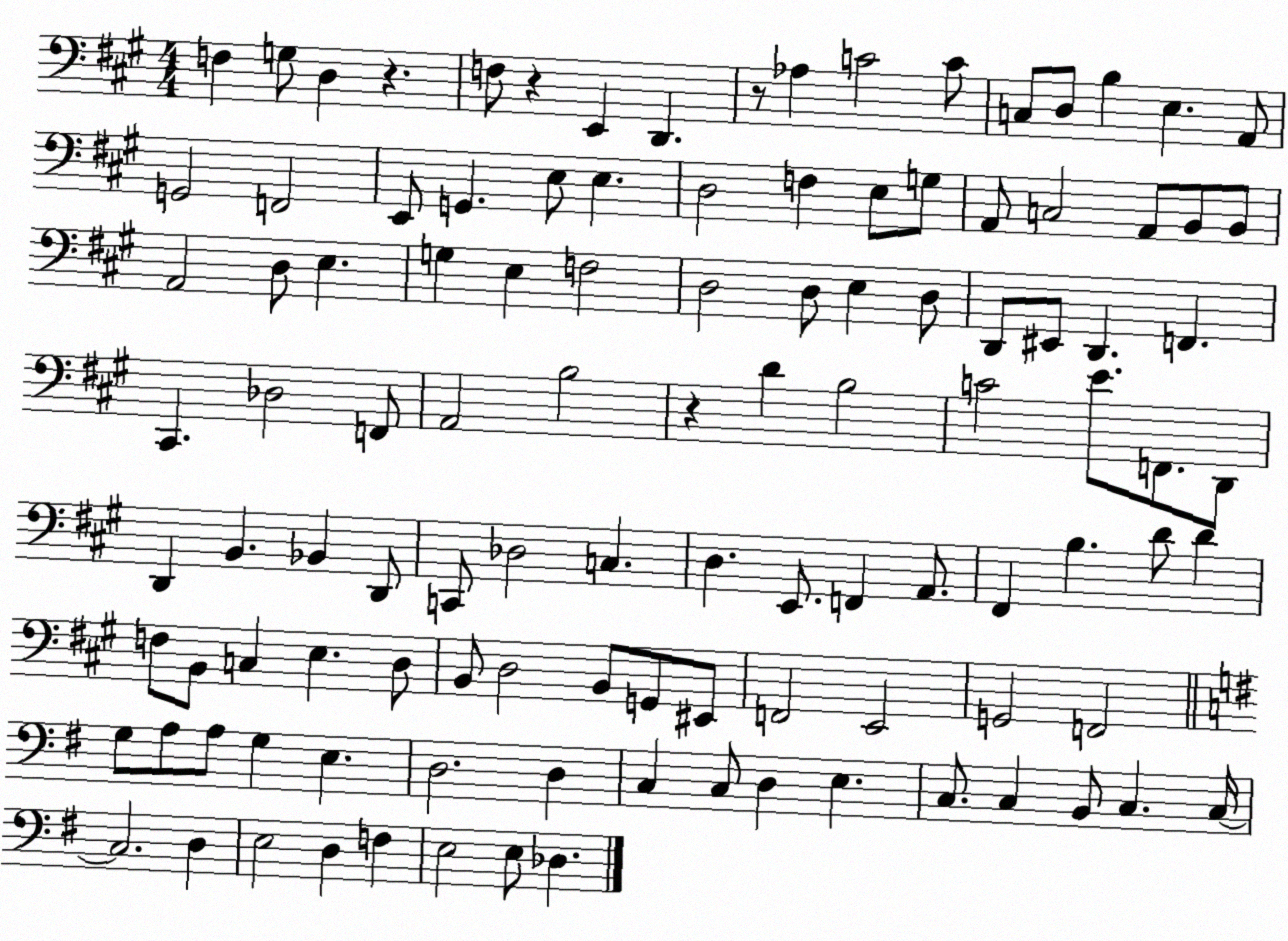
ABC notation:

X:1
T:
M:4/4
L:1/8
K:A clef=bass
=F,2 =G, D,2 z3 | =F, z2 E,,2 D,,3 | z _A,2 =C4 =C | =C, D, B,2 E,3 A,, |
=G,,4 =F,,4 | E,, =G,,3 E, E,3 | D,4 =F,2 E, =G, | A,, =C,4 A,, B,, B,, |
A,,4 D, E,3 | =G,2 E,2 =F,4 | D,4 D, E,2 D, | D,, ^E,, D,,3 =F,,3 |
C,,3 _D,4 =F,, | A,,4 B,4 | z2 D2 B,4 | =C4 E3/2 =F,,3/2 D,, |
D,,2 B,,3 _B,,2 D,, | =C,, _D,4 =C,3 | D,3 E,,3/2 =F,,2 A,,3/2 | F,,2 B,3 D D2 |
=F, B,, =C,2 E,3 D, | B,, D,4 B,, =G,, ^E,, | =F,,4 E,,4 | =G,,4 =F,,4 ||
K:Em clef=bass
G, A, A, G,2 E,3 | D,6 D,2 | C,2 C, D,2 E,3 | C,3/2 C,2 B,, C,3 C,/2- |
C,6 D,2 | E,4 D,2 =F,2 | E,4 E, _D,3 |]